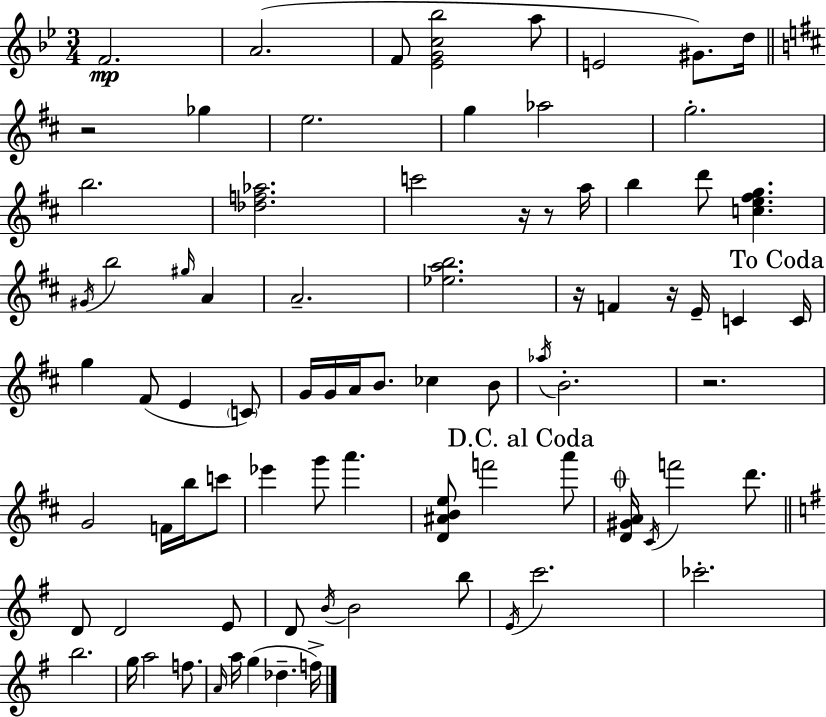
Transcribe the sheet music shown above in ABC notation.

X:1
T:
M:3/4
L:1/8
K:Gm
!mp!F6 | (A6 | F [EGcb]4 a | =E4 ^G3/2) d/2 ||
K:Bm
z4 _g2 | e6 | g2 _a4 | .g6 |
b6 | [_d=f_a]6 | =c'4 z/2 z a/2 | b2 d' [=cefg]3 |
{/^G/2} b4 {^g/2} A2 | !tenuto!A6 | [_eab]6 | z/2 =F2 z/2 !tenuto!E/2 =C2 =C/2 "^To Coda"|
g2 (F E2 =C) | G/2 G/2 A/2 B3/2 _c2 B | {/_a/2} .B6 | z6 |
G4 =F/2 b/2 =c' | _e'2 g' a'3 | [D^ABe] =f'4 =a' "^D.C. al Coda"| !coda![D^GA]/2 {/C/2} =f'4 d'3/2 ||
K:Em
D D4 E | D {/B/2} B4 b | {/E/2} c'6 | ._c'6 |
b6 | g/2 a4 =f3/2 | {A/2} a/2 (g2 !tenuto!_d3 !accent!=f/2) |]